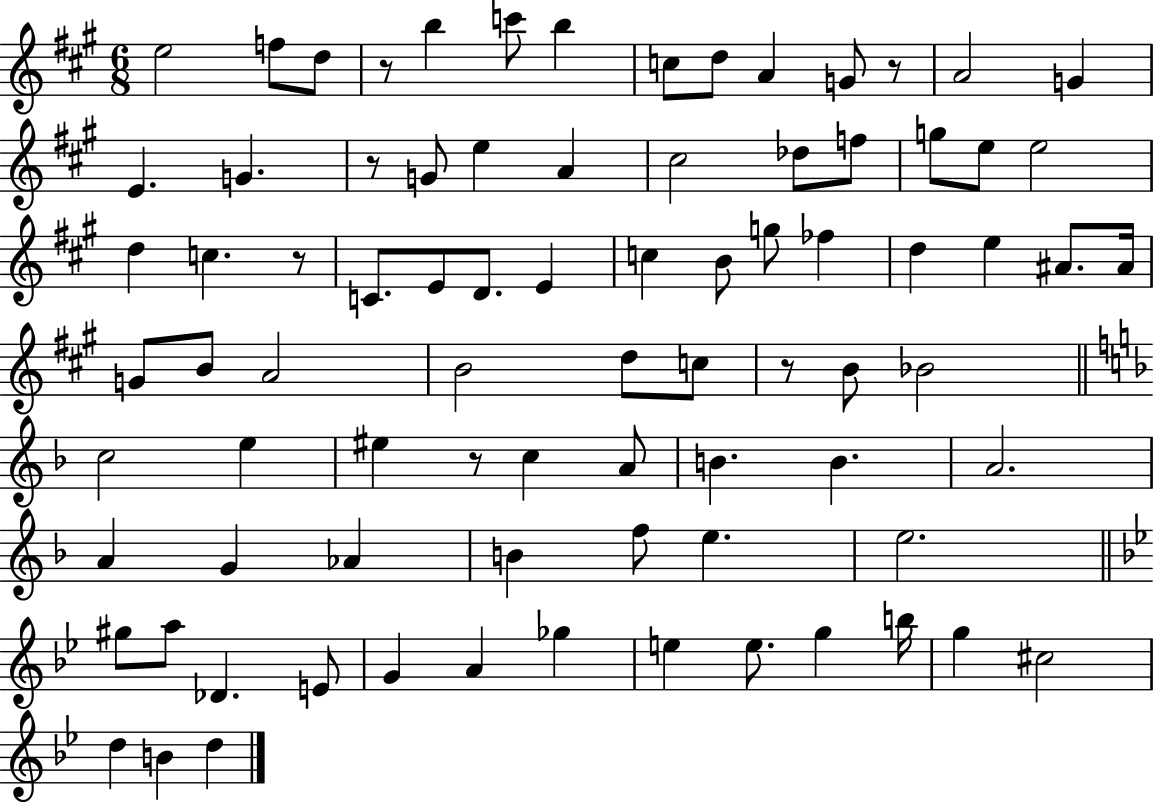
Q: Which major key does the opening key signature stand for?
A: A major